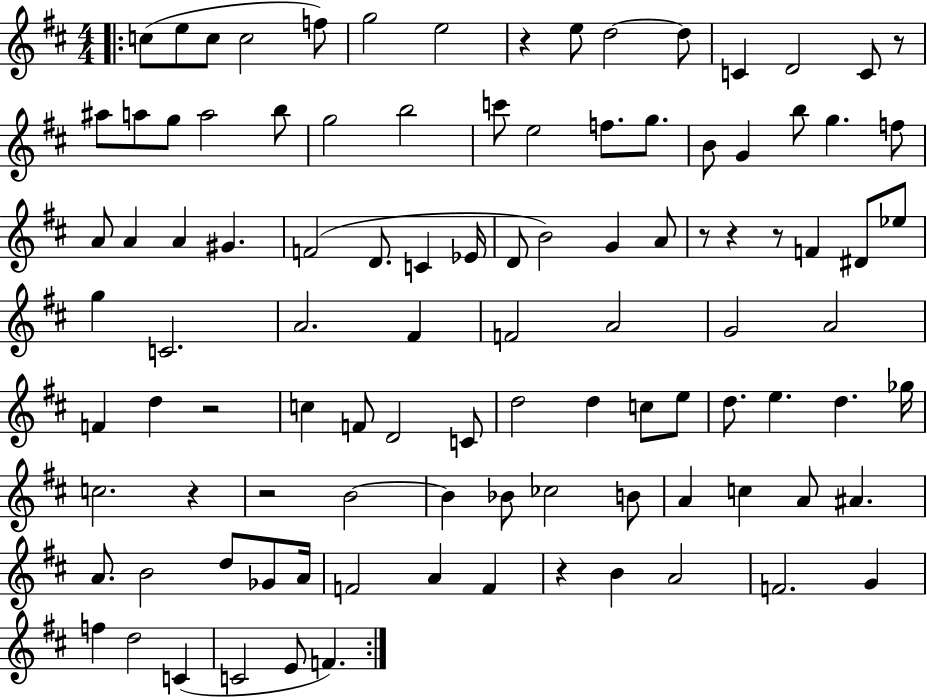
{
  \clef treble
  \numericTimeSignature
  \time 4/4
  \key d \major
  \repeat volta 2 { \bar ".|:" c''8( e''8 c''8 c''2 f''8) | g''2 e''2 | r4 e''8 d''2~ d''8 | c'4 d'2 c'8 r8 | \break ais''8 a''8 g''8 a''2 b''8 | g''2 b''2 | c'''8 e''2 f''8. g''8. | b'8 g'4 b''8 g''4. f''8 | \break a'8 a'4 a'4 gis'4. | f'2( d'8. c'4 ees'16 | d'8 b'2) g'4 a'8 | r8 r4 r8 f'4 dis'8 ees''8 | \break g''4 c'2. | a'2. fis'4 | f'2 a'2 | g'2 a'2 | \break f'4 d''4 r2 | c''4 f'8 d'2 c'8 | d''2 d''4 c''8 e''8 | d''8. e''4. d''4. ges''16 | \break c''2. r4 | r2 b'2~ | b'4 bes'8 ces''2 b'8 | a'4 c''4 a'8 ais'4. | \break a'8. b'2 d''8 ges'8 a'16 | f'2 a'4 f'4 | r4 b'4 a'2 | f'2. g'4 | \break f''4 d''2 c'4( | c'2 e'8 f'4.) | }
}